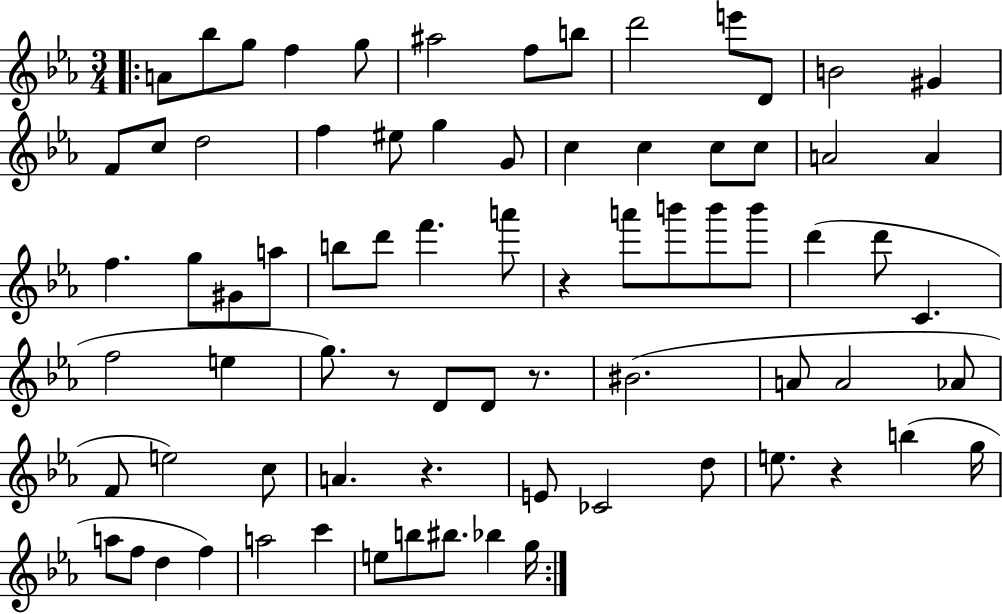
X:1
T:
M:3/4
L:1/8
K:Eb
|: =A b g f2 g | ^a4 f =b | d'4 =e' D | =B4 ^G2 |
F c d4 | f2 ^e g2 G | c2 c2 c c | =A4 =A2 |
f3 g ^G =a | =b d' f'3 =a' | z2 =a' =b' =b' =b' | (d'2 d' C3 |
f4 =e2 | g3/2) z D D z3/2 | (^B6 | =A =A4 _A |
F =e4) c | =A3 z3 | =E _C4 d | =e3/2 z2 (=b2 g/2 |
=a f d2 f2) | =a4 c'2 | =e =b ^b3/2 _b2 g/2 :|